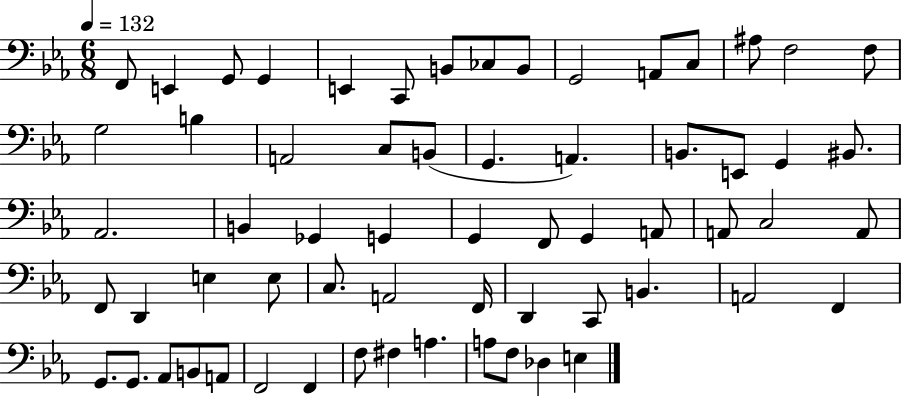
F2/e E2/q G2/e G2/q E2/q C2/e B2/e Cb3/e B2/e G2/h A2/e C3/e A#3/e F3/h F3/e G3/h B3/q A2/h C3/e B2/e G2/q. A2/q. B2/e. E2/e G2/q B#2/e. Ab2/h. B2/q Gb2/q G2/q G2/q F2/e G2/q A2/e A2/e C3/h A2/e F2/e D2/q E3/q E3/e C3/e. A2/h F2/s D2/q C2/e B2/q. A2/h F2/q G2/e. G2/e. Ab2/e B2/e A2/e F2/h F2/q F3/e F#3/q A3/q. A3/e F3/e Db3/q E3/q